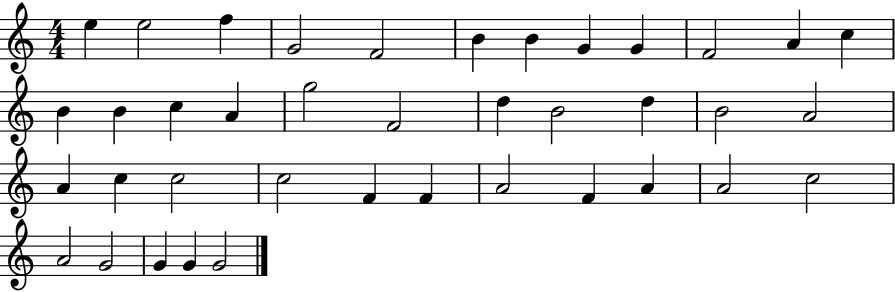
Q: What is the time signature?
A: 4/4